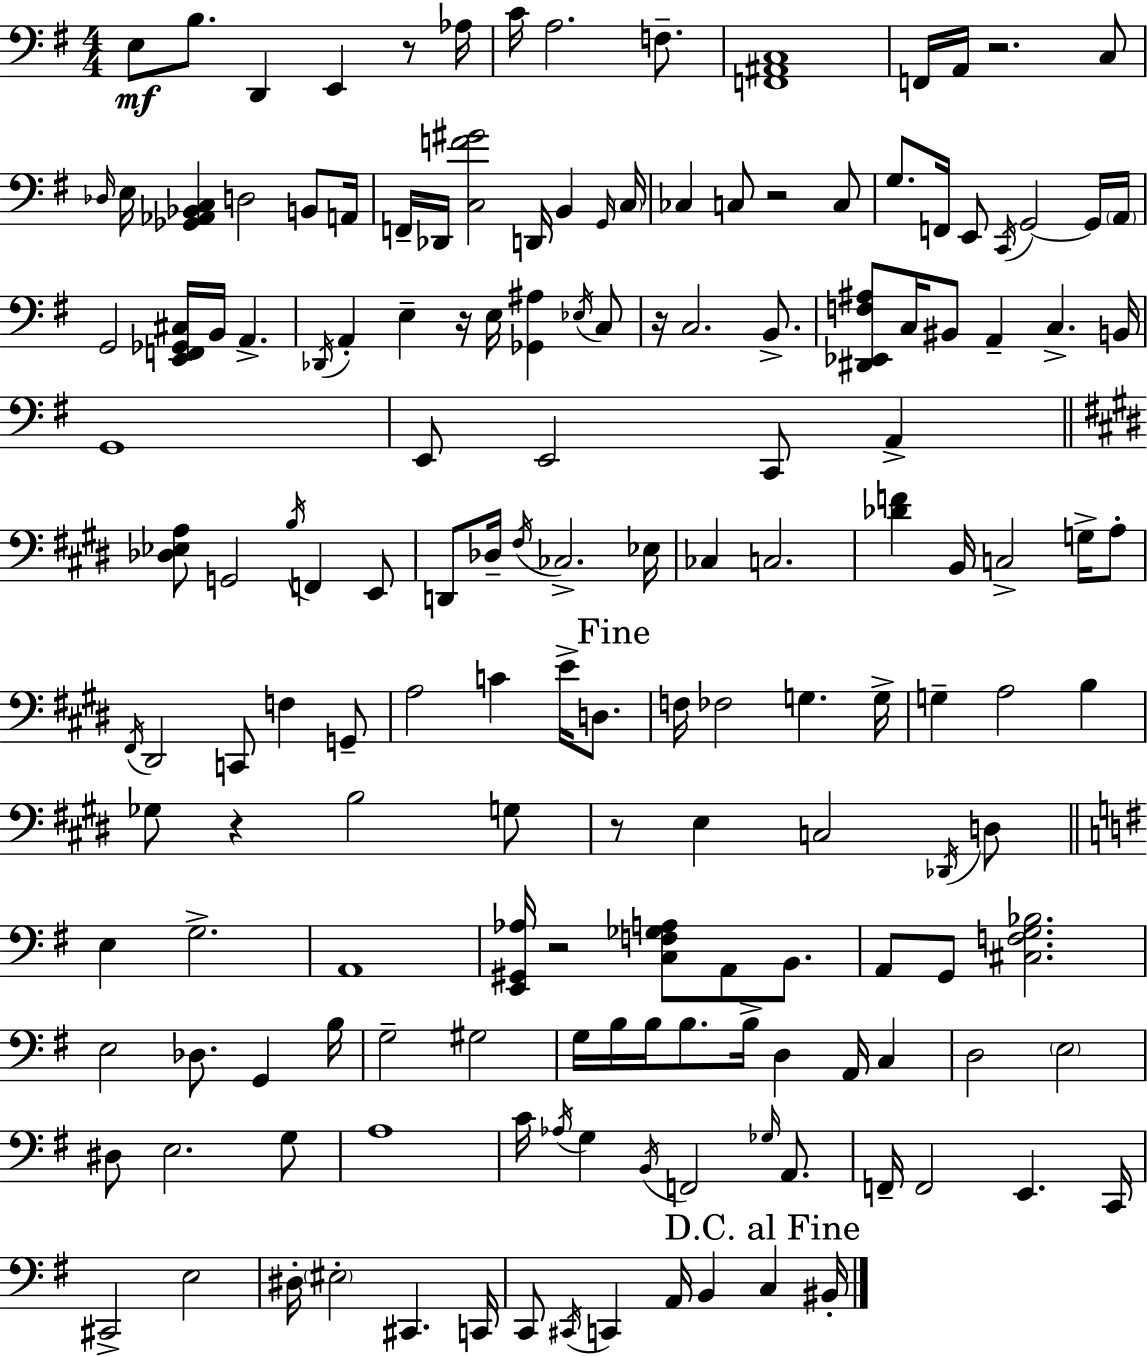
{
  \clef bass
  \numericTimeSignature
  \time 4/4
  \key e \minor
  e8\mf b8. d,4 e,4 r8 aes16 | c'16 a2. f8.-- | <f, ais, c>1 | f,16 a,16 r2. c8 | \break \grace { des16 } e16 <ges, aes, bes, c>4 d2 b,8 a,16 | f,16-- des,16 <c f' gis'>2 d,16 b,4 \grace { g,16 } \parenthesize c16 | ces4 c8 r2 c8 | g8. f,16 e,8 \acciaccatura { c,16 } g,2~ g,16 \parenthesize a,16 | \break g,2 <e, f, ges, cis>16 b,16 a,4.-> | \acciaccatura { des,16 } a,4-. e4-- r16 e16 <ges, ais>4 \acciaccatura { ees16 } c8 | r16 c2. b,8.-> | <dis, ees, f ais>8 c16 bis,8 a,4-- c4.-> b,16 | \break g,1 | e,8 e,2 c,8 a,4-> | \bar "||" \break \key e \major <des ees a>8 g,2 \acciaccatura { b16 } f,4 e,8 | d,8 des16-- \acciaccatura { fis16 } ces2.-> ees16 | ces4 c2. | <des' f'>4 b,16 c2-> g16-> a8-. | \break \acciaccatura { fis,16 } dis,2 c,8 f4 g,8-- | a2 c'4 e'16-> d8. | \once \override Score.RehearsalMark.break-visibility = #begin-of-line-invisible \once \override Score.RehearsalMark.self-alignment-X = #RIGHT \mark "Fine" f16 fes2 g4. g16-> | g4-- a2 b4 | \break ges8 r4 b2 g8 | r8 e4 c2 \acciaccatura { des,16 } d8 | \bar "||" \break \key e \minor e4 g2.-> | a,1 | <e, gis, aes>16 r2 <c f ges a>8 a,8 b,8. | a,8 g,8 <cis f g bes>2. | \break e2 des8. g,4 b16 | g2-- gis2 | g16 b16 b16 b8. b16-> d4 a,16 c4 | d2 \parenthesize e2 | \break dis8 e2. g8 | a1 | c'16 \acciaccatura { aes16 } g4 \acciaccatura { b,16 } f,2 \grace { ges16 } a,8. | f,16-- f,2 e,4. c,16 | \break cis,2-> e2 | dis16-. \parenthesize eis2-. cis,4. c,16 | c,8 \acciaccatura { cis,16 } c,4 a,16 b,4 c4 bis,16-. | \once \override Score.RehearsalMark.break-visibility = #begin-of-line-invisible \once \override Score.RehearsalMark.self-alignment-X = #RIGHT \mark "D.C. al Fine" \bar "|."
}